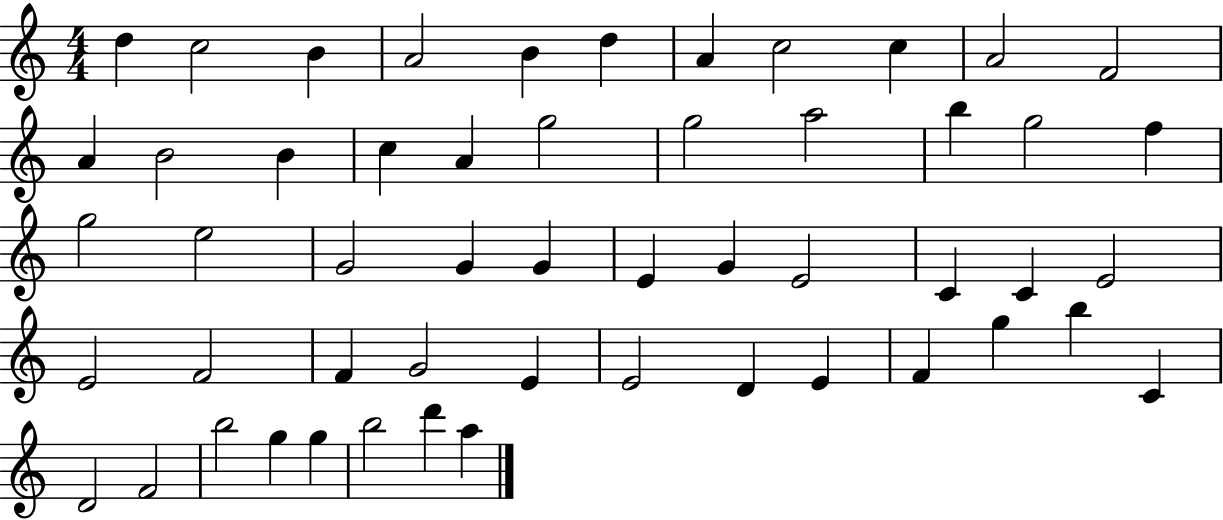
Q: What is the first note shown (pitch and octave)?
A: D5